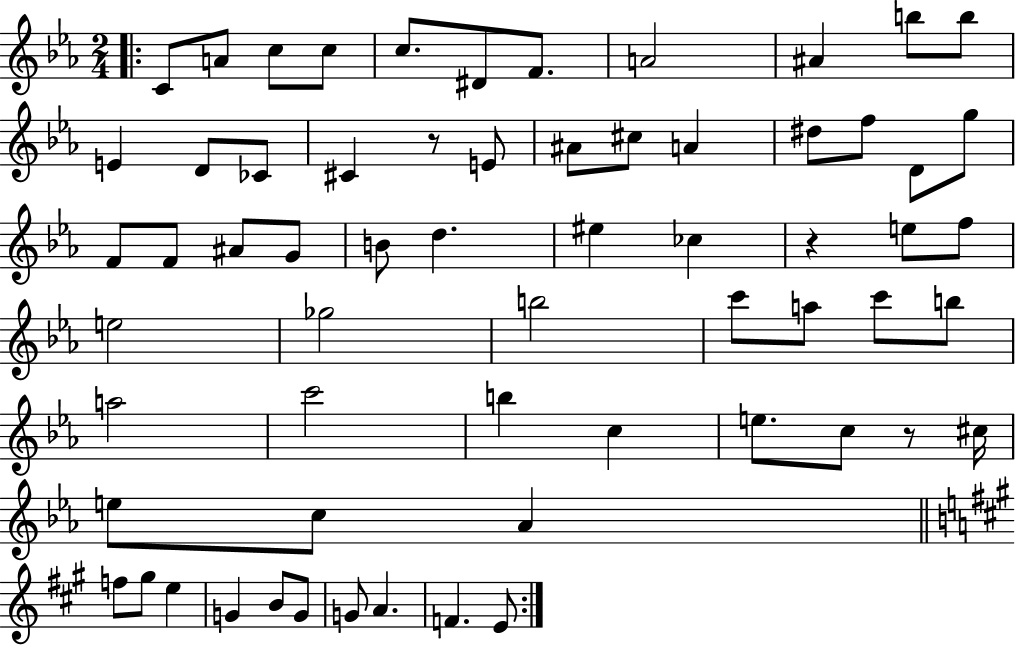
C4/e A4/e C5/e C5/e C5/e. D#4/e F4/e. A4/h A#4/q B5/e B5/e E4/q D4/e Cb4/e C#4/q R/e E4/e A#4/e C#5/e A4/q D#5/e F5/e D4/e G5/e F4/e F4/e A#4/e G4/e B4/e D5/q. E#5/q Cb5/q R/q E5/e F5/e E5/h Gb5/h B5/h C6/e A5/e C6/e B5/e A5/h C6/h B5/q C5/q E5/e. C5/e R/e C#5/s E5/e C5/e Ab4/q F5/e G#5/e E5/q G4/q B4/e G4/e G4/e A4/q. F4/q. E4/e